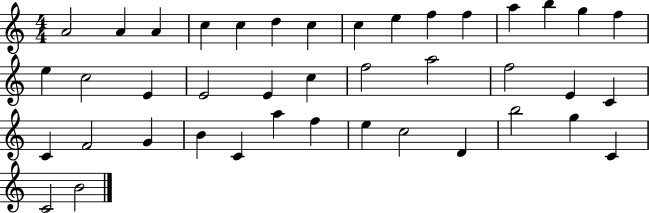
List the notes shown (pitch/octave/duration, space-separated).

A4/h A4/q A4/q C5/q C5/q D5/q C5/q C5/q E5/q F5/q F5/q A5/q B5/q G5/q F5/q E5/q C5/h E4/q E4/h E4/q C5/q F5/h A5/h F5/h E4/q C4/q C4/q F4/h G4/q B4/q C4/q A5/q F5/q E5/q C5/h D4/q B5/h G5/q C4/q C4/h B4/h